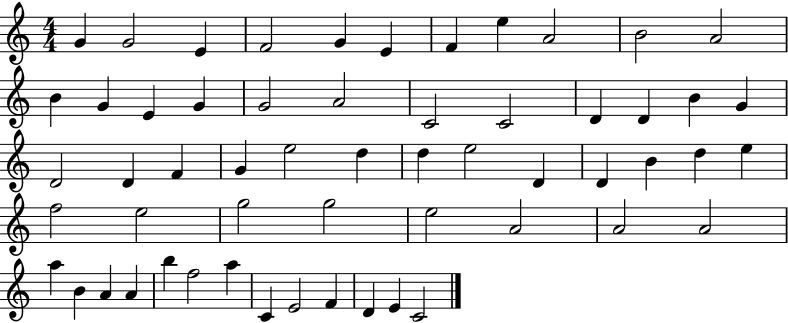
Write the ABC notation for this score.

X:1
T:
M:4/4
L:1/8
K:C
G2 G4 E2 | F4 G2 E2 | F2 e2 A4 | B4 A4 |
B2 G2 E2 G2 | G4 A4 | C4 C4 | D2 D2 B2 G2 |
D4 D2 F2 | G2 e4 d2 | d2 e4 D2 | D2 B2 d2 e2 |
f4 e4 | g4 g4 | e4 A4 | A4 A4 |
a2 B2 A2 A2 | b2 f4 a2 | C2 E4 F2 | D2 E2 C4 |]